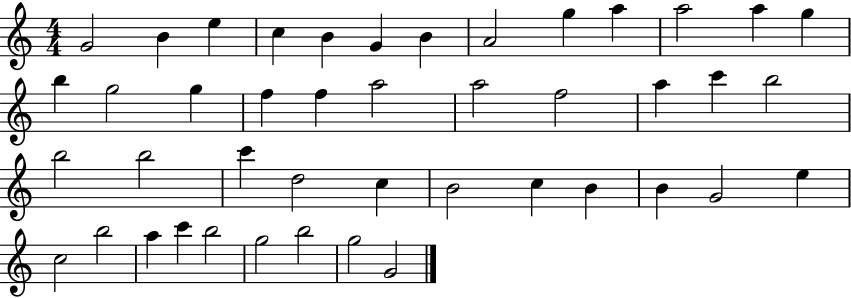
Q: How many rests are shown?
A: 0